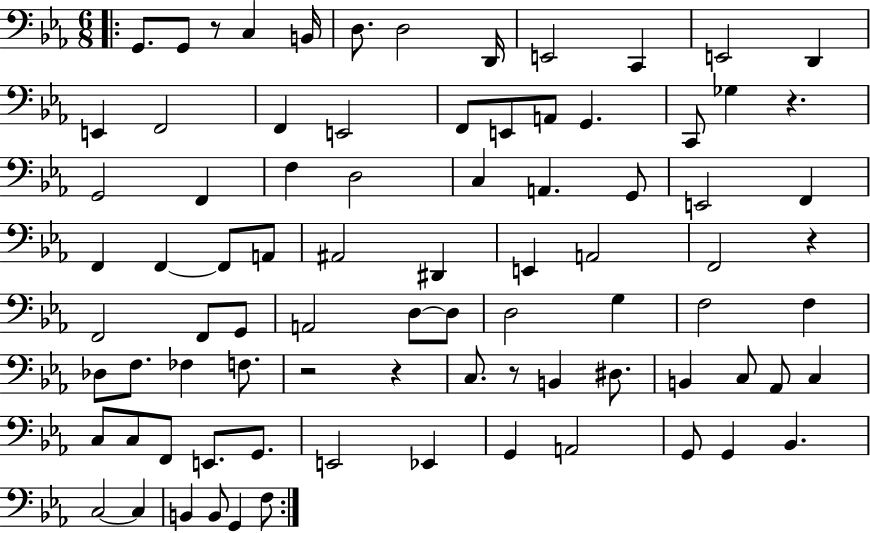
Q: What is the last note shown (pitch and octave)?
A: F3